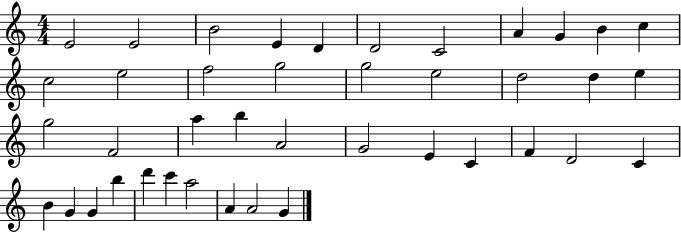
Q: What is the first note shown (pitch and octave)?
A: E4